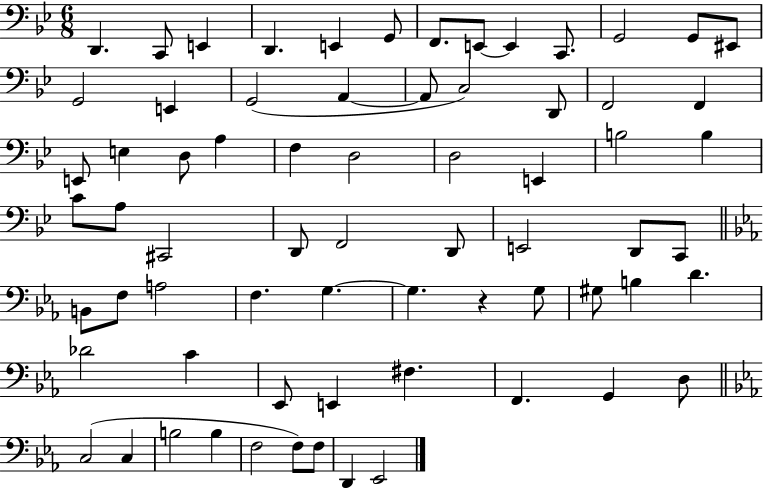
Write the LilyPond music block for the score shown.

{
  \clef bass
  \numericTimeSignature
  \time 6/8
  \key bes \major
  d,4. c,8 e,4 | d,4. e,4 g,8 | f,8. e,8~ e,4 c,8. | g,2 g,8 eis,8 | \break g,2 e,4 | g,2( a,4~ | a,8 c2) d,8 | f,2 f,4 | \break e,8 e4 d8 a4 | f4 d2 | d2 e,4 | b2 b4 | \break c'8 a8 cis,2 | d,8 f,2 d,8 | e,2 d,8 c,8 | \bar "||" \break \key ees \major b,8 f8 a2 | f4. g4.~ | g4. r4 g8 | gis8 b4 d'4. | \break des'2 c'4 | ees,8 e,4 fis4. | f,4. g,4 d8 | \bar "||" \break \key c \minor c2( c4 | b2 b4 | f2 f8) f8 | d,4 ees,2 | \break \bar "|."
}